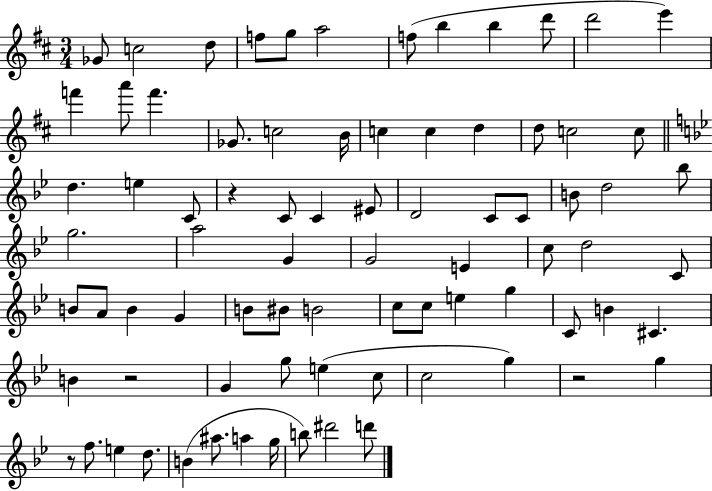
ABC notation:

X:1
T:
M:3/4
L:1/8
K:D
_G =c4 d | =f g a4 | (=f b2 b2 d' | d'4 e'2) |
=f'2 a' =f'3 | _G3/2 =c4 B/2 | =c2 =c2 d2 | d =c4 =c ||
K:Bb
d3 =e2 C | z2 C C2 ^E | D4 C C | =B d4 _b |
g6 | a4 G2 | G4 =E2 | c d4 C |
=B A =B2 G2 | =B ^B =B4 | c c =e2 g2 | C =B2 ^C3 |
=B2 z4 | G2 g (=e2 c | c4 g2) | z4 g2 |
z f3/2 =e2 d3/2 | (=B2 ^a3/2 =a2 g/2 | =b) ^d'4 =d' |]